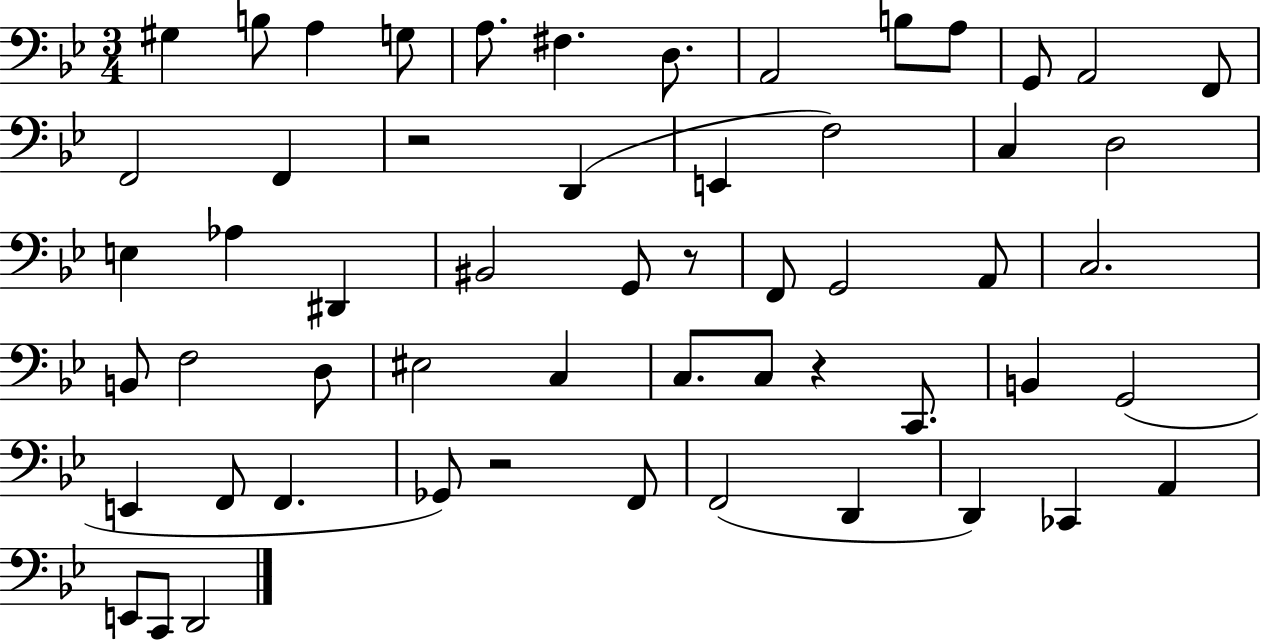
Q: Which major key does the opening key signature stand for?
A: Bb major